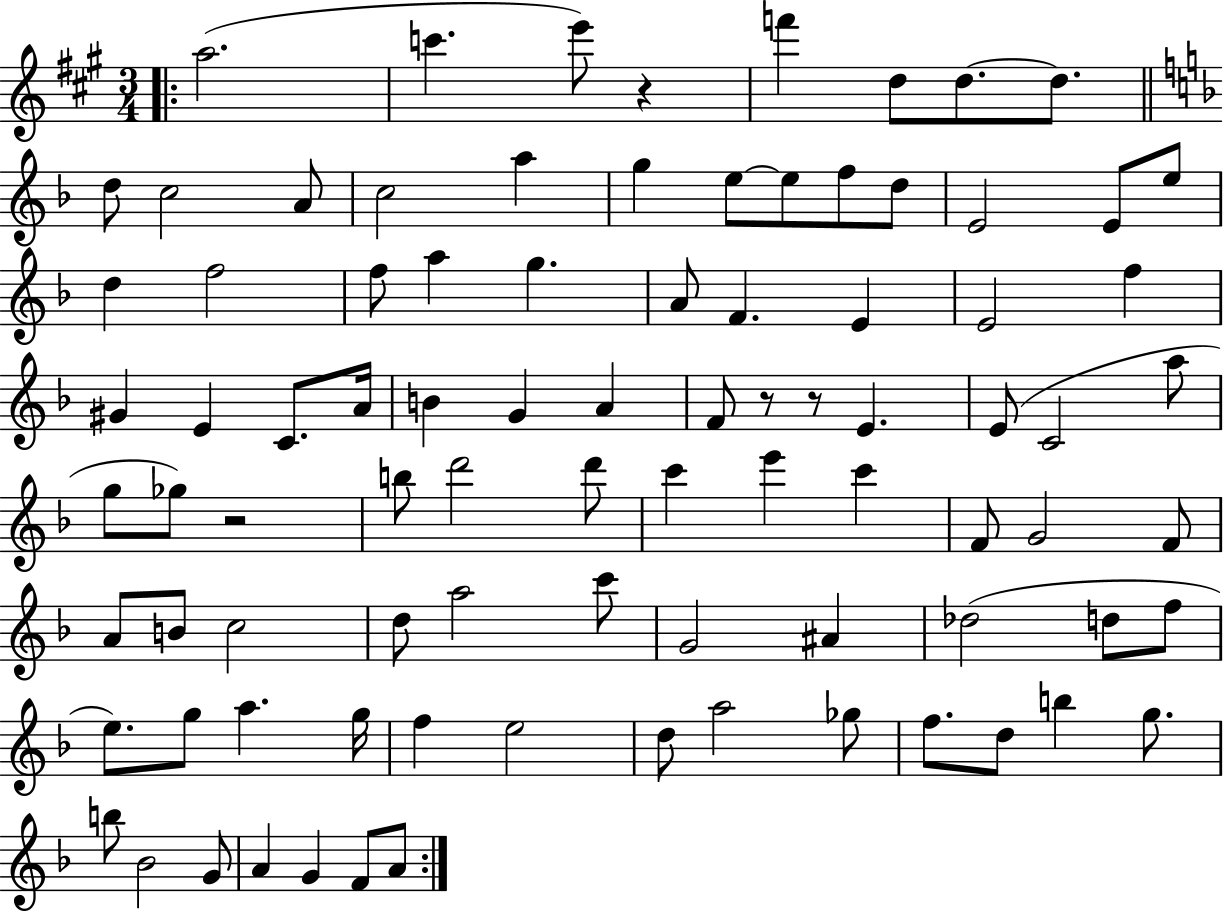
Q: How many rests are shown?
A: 4